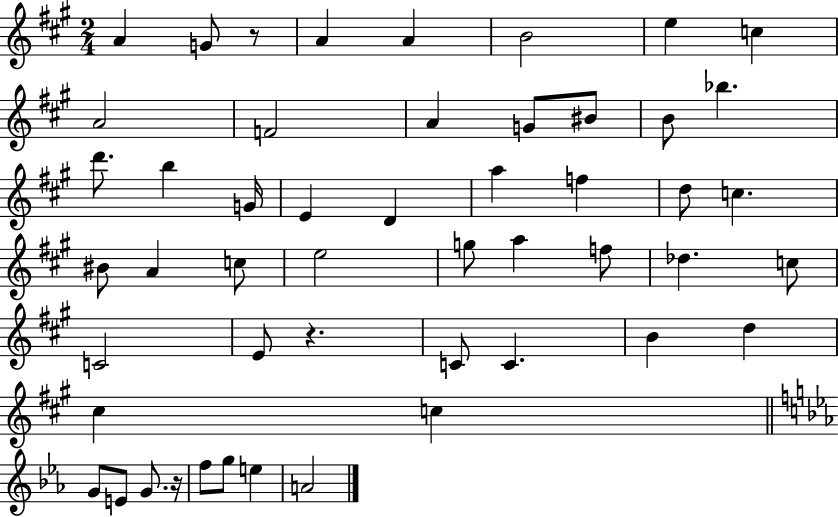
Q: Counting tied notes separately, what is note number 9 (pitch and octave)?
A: F4